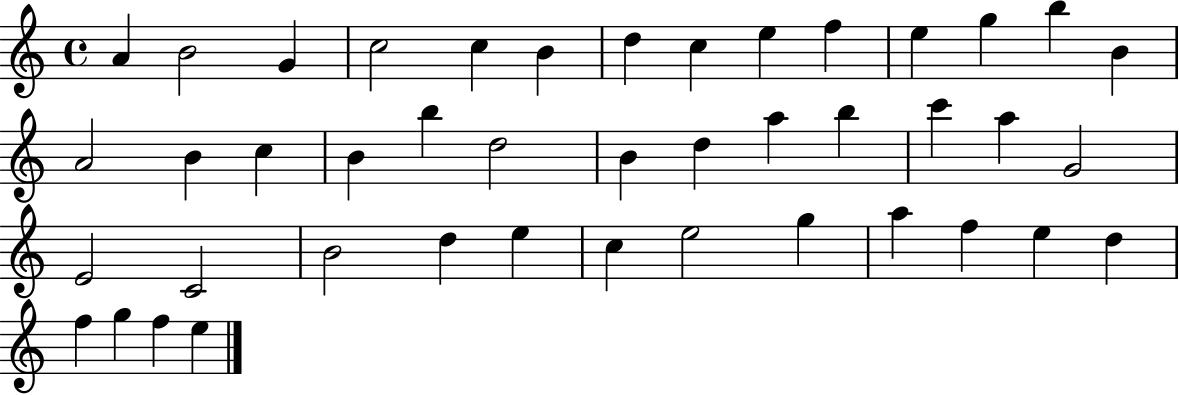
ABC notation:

X:1
T:
M:C
L:1/8
K:C
A2 B4 G2 | c4 c2 B2 | d2 c2 e2 f2 | e2 g2 b2 B2 |
A4 B2 c2 | B2 b2 d4 | B2 d2 a2 b2 | c'2 a2 G4 |
E4 C4 | B4 d2 e2 | c2 e4 g2 | a2 f2 e2 d2 |
f2 g2 f2 e2 |]